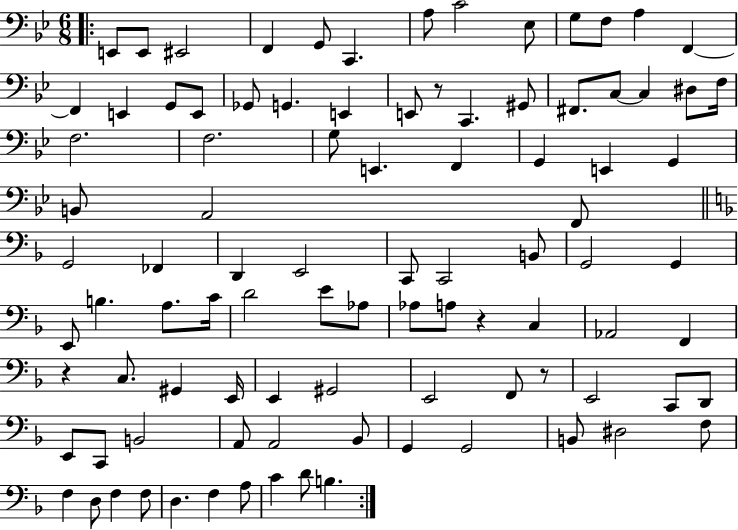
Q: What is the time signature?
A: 6/8